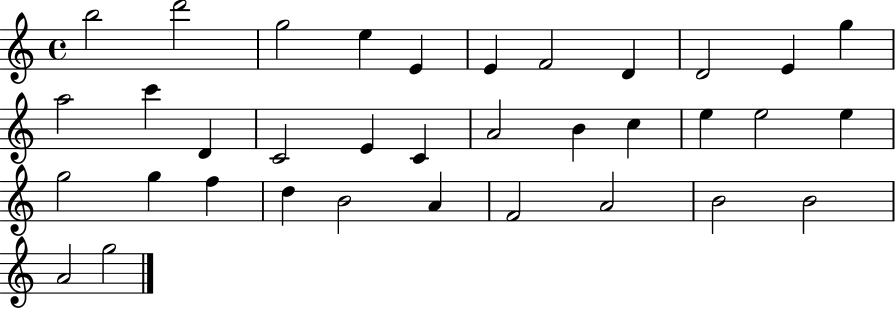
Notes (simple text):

B5/h D6/h G5/h E5/q E4/q E4/q F4/h D4/q D4/h E4/q G5/q A5/h C6/q D4/q C4/h E4/q C4/q A4/h B4/q C5/q E5/q E5/h E5/q G5/h G5/q F5/q D5/q B4/h A4/q F4/h A4/h B4/h B4/h A4/h G5/h